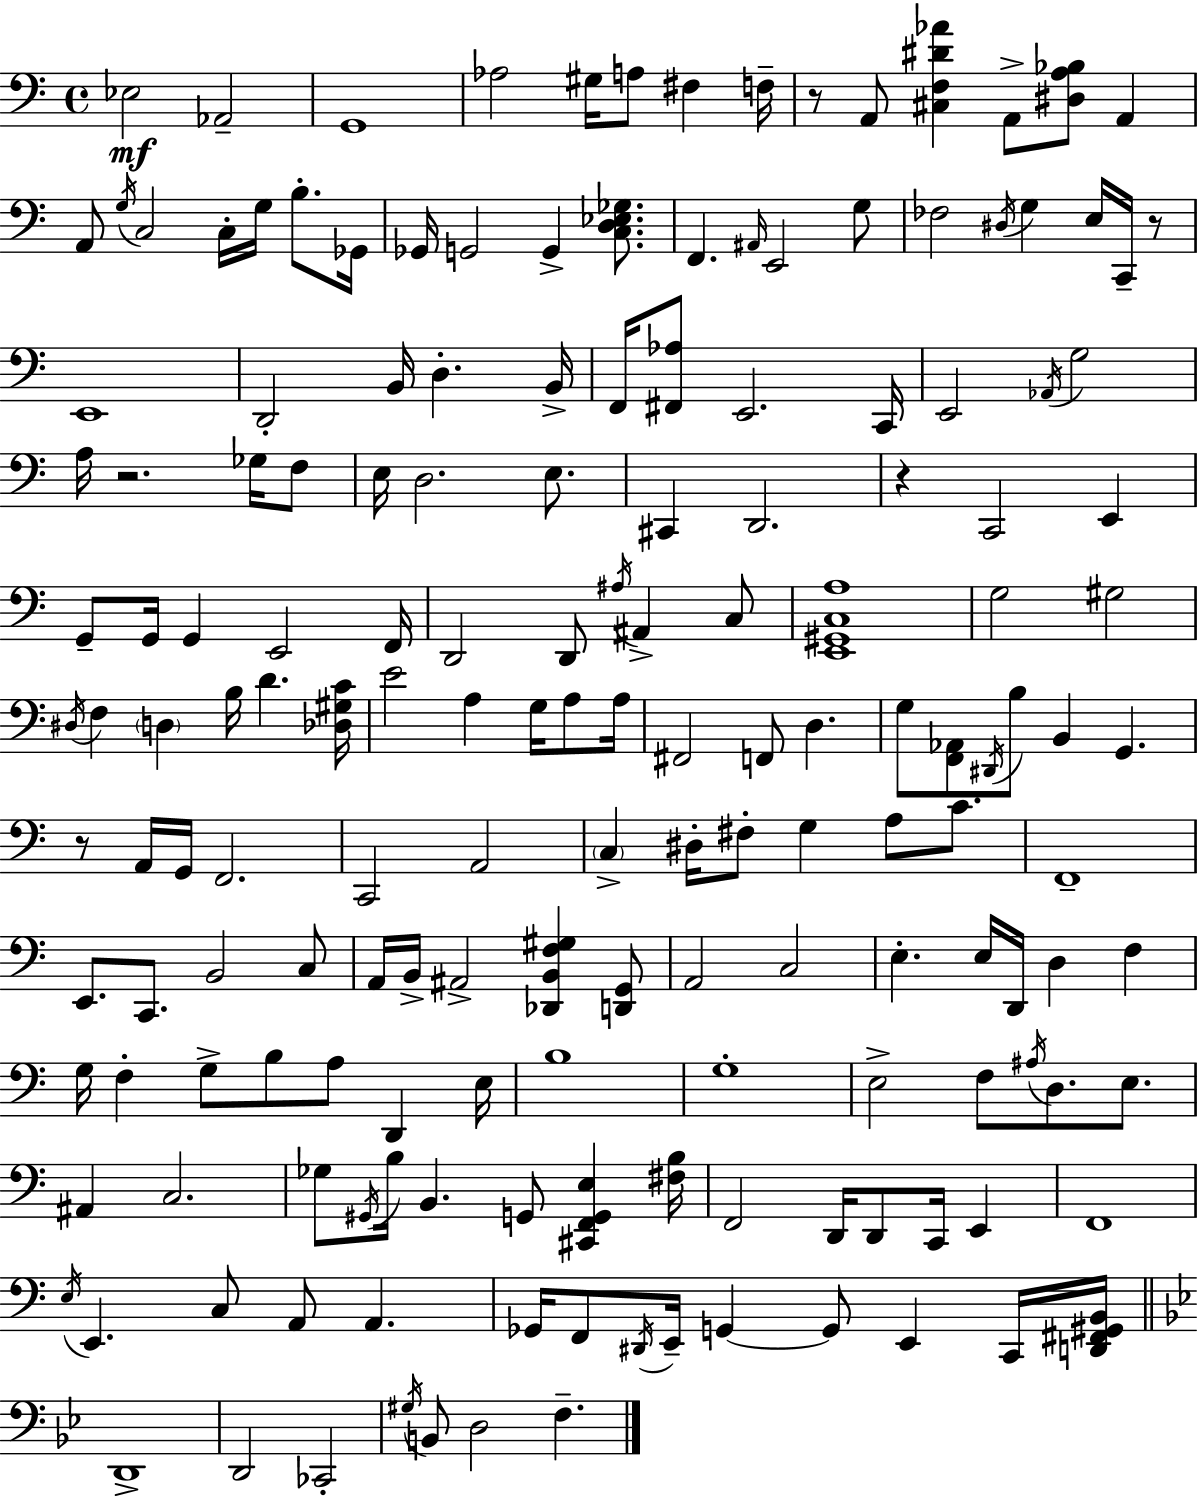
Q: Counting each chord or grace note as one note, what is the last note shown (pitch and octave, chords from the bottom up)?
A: F3